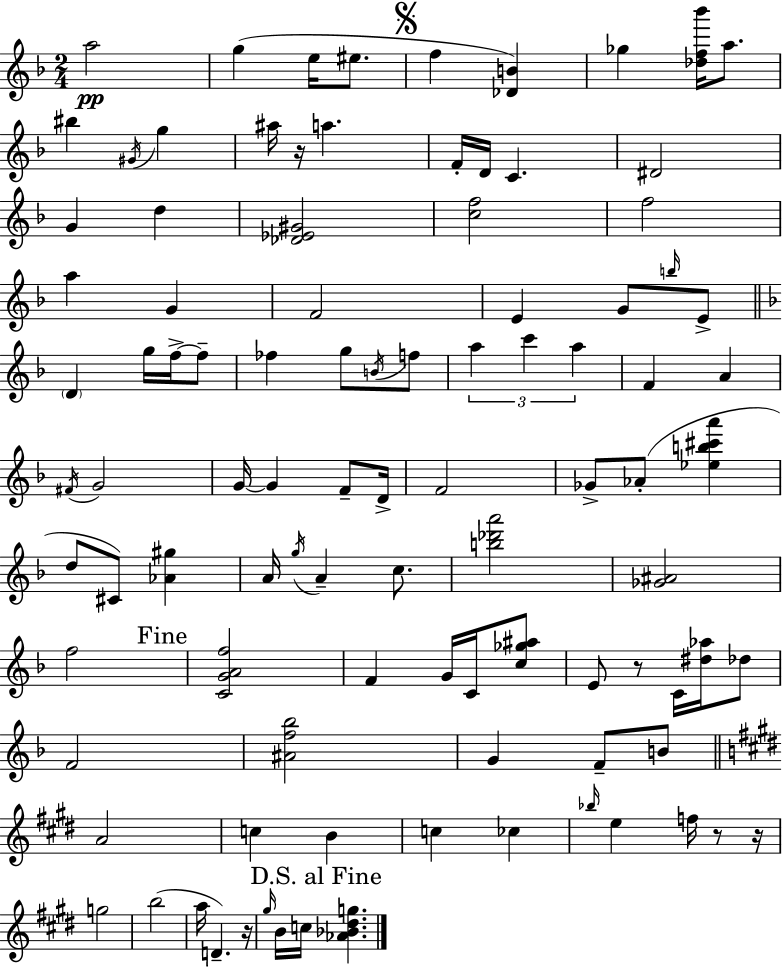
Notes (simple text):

A5/h G5/q E5/s E#5/e. F5/q [Db4,B4]/q Gb5/q [Db5,F5,Bb6]/s A5/e. B#5/q {G#4/s} G5/q A#5/s R/s A5/q. F4/s D4/s C4/q. D#4/h G4/q D5/q [Db4,Eb4,G#4]/h [C5,F5]/h F5/h A5/q G4/q F4/h E4/q G4/e {B5/s} E4/e D4/q G5/s F5/s F5/e Fb5/q G5/e {B4/s} F5/e 3(A5/q C6/q A5/q) F4/q A4/q {F#4/s} G4/h G4/s G4/q F4/e D4/s F4/h Gb4/e Ab4/e [Eb5,B5,C#6,A6]/q D5/e C#4/e [Ab4,G#5]/q A4/s {G5/s} A4/q C5/e. [B5,Db6,A6]/h [Gb4,A#4]/h F5/h [C4,G4,A4,F5]/h F4/q G4/s C4/s [C5,Gb5,A#5]/e E4/e R/e C4/s [D#5,Ab5]/s Db5/e F4/h [A#4,F5,Bb5]/h G4/q F4/e B4/e A4/h C5/q B4/q C5/q Cb5/q {Bb5/s} E5/q F5/s R/e R/s G5/h B5/h A5/s D4/q. R/s {G#5/s} B4/s C5/s [Ab4,Bb4,D#5,G5]/q.